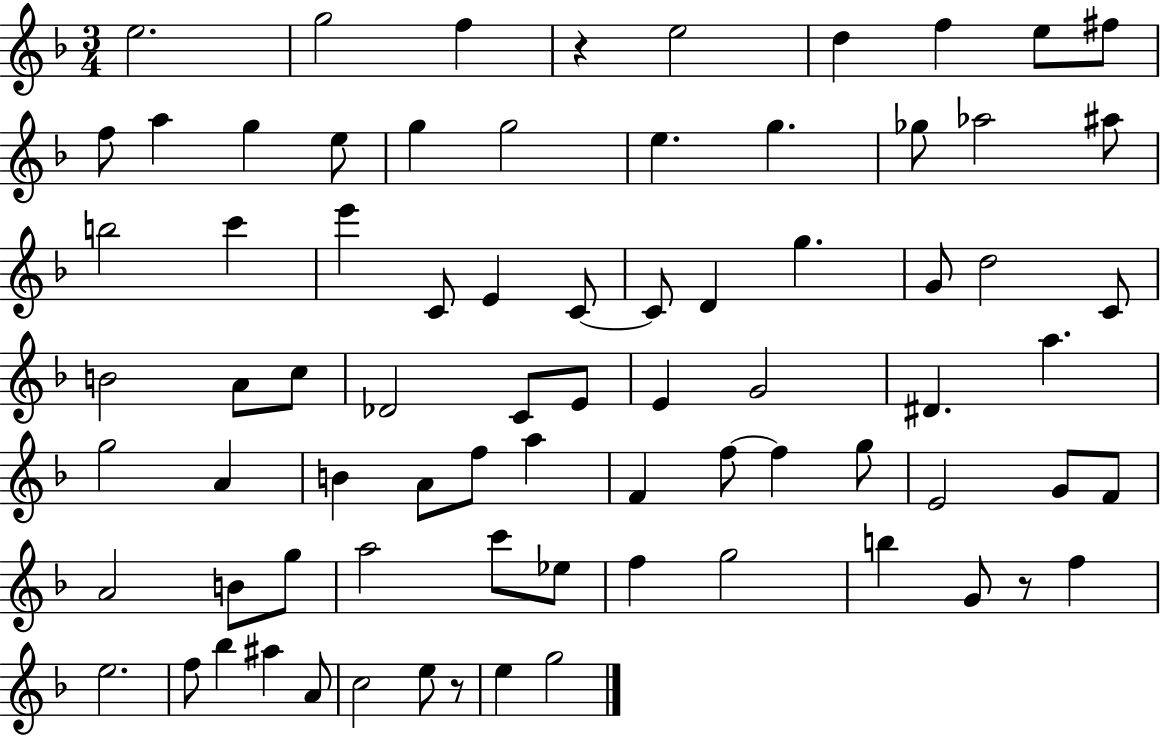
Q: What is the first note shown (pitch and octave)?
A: E5